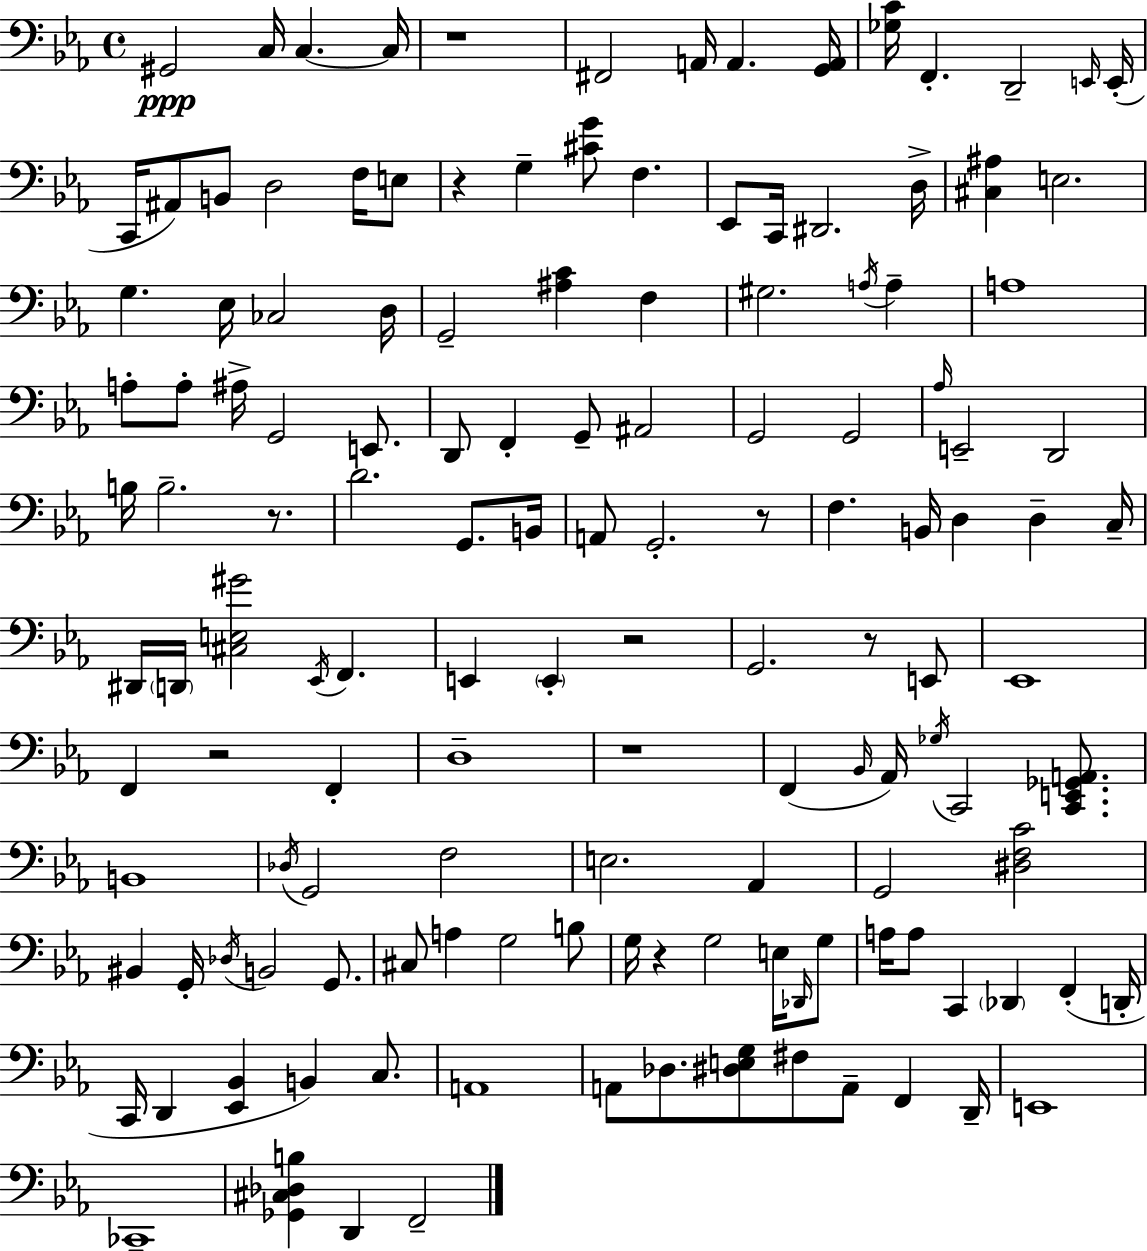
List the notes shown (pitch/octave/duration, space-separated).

G#2/h C3/s C3/q. C3/s R/w F#2/h A2/s A2/q. [G2,A2]/s [Gb3,C4]/s F2/q. D2/h {E2/s} E2/s C2/s A#2/e B2/e D3/h F3/s E3/e R/q G3/q [C#4,G4]/e F3/q. Eb2/e C2/s D#2/h. D3/s [C#3,A#3]/q E3/h. G3/q. Eb3/s Cb3/h D3/s G2/h [A#3,C4]/q F3/q G#3/h. {A3/s} A3/q A3/w A3/e A3/e A#3/s G2/h E2/e. D2/e F2/q G2/e A#2/h G2/h G2/h {Ab3/s} E2/h D2/h B3/s B3/h. R/e. D4/h. G2/e. B2/s A2/e G2/h. R/e F3/q. B2/s D3/q D3/q C3/s D#2/s D2/s [C#3,E3,G#4]/h {Eb2/s} F2/q. E2/q E2/q R/h G2/h. R/e E2/e Eb2/w F2/q R/h F2/q D3/w R/w F2/q {Bb2/s} Ab2/s {Gb3/s} C2/h [C2,E2,Gb2,A2]/e. B2/w {Db3/s} G2/h F3/h E3/h. Ab2/q G2/h [D#3,F3,C4]/h B#2/q G2/s {Db3/s} B2/h G2/e. C#3/e A3/q G3/h B3/e G3/s R/q G3/h E3/s {Db2/s} G3/e A3/s A3/e C2/q Db2/q F2/q D2/s C2/s D2/q [Eb2,Bb2]/q B2/q C3/e. A2/w A2/e Db3/e. [D#3,E3,G3]/e F#3/e A2/e F2/q D2/s E2/w Cb2/w [Gb2,C#3,Db3,B3]/q D2/q F2/h